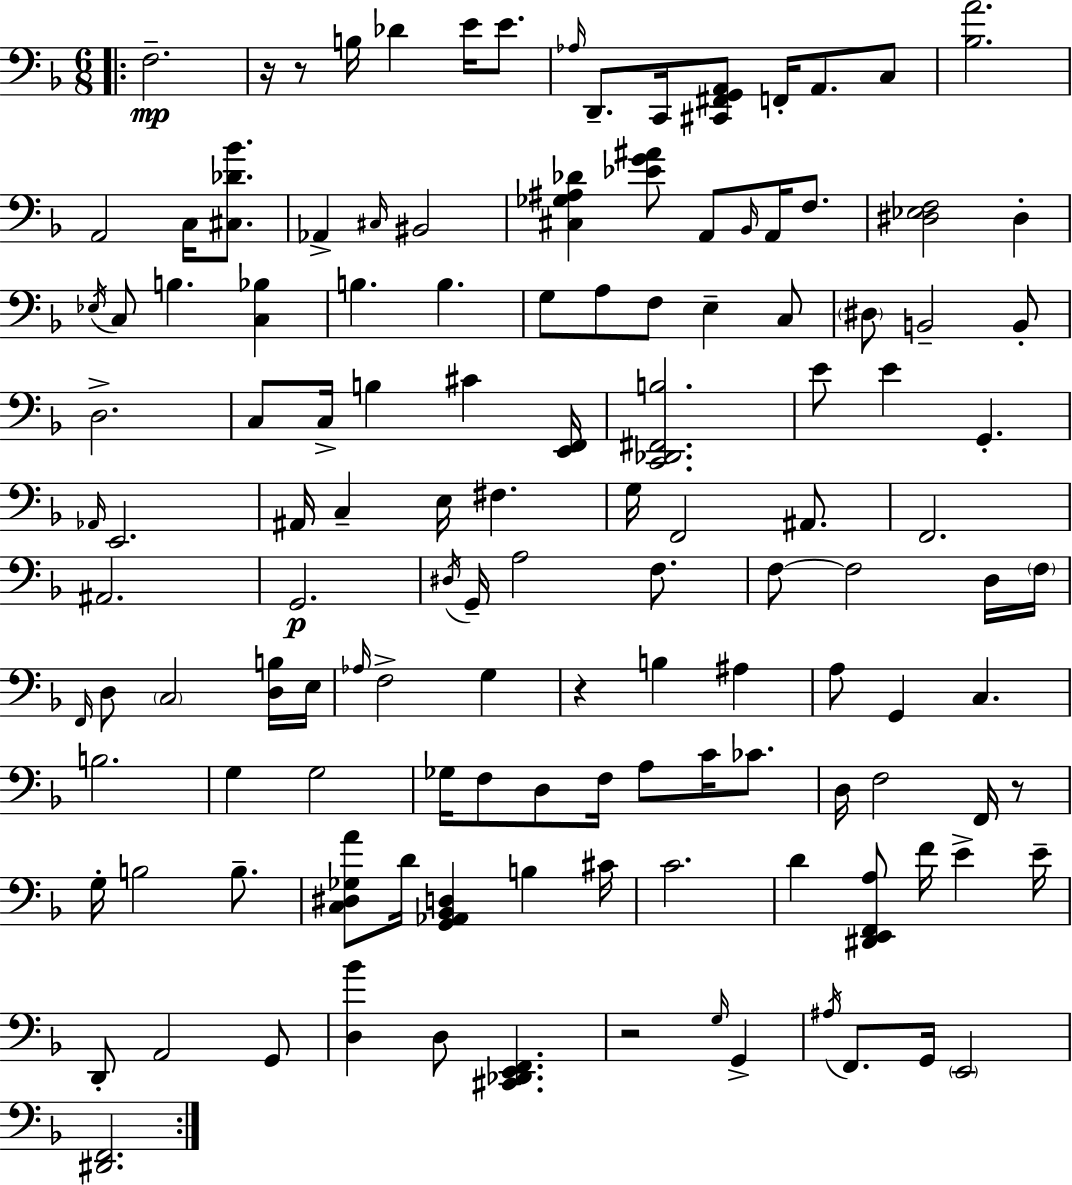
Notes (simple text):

F3/h. R/s R/e B3/s Db4/q E4/s E4/e. {Ab3/s} D2/e. C2/s [C#2,F#2,G2,A2]/e F2/s A2/e. C3/e [Bb3,A4]/h. A2/h C3/s [C#3,Db4,Bb4]/e. Ab2/q {C#3/s} B#2/h [C#3,Gb3,A#3,Db4]/q [Eb4,G4,A#4]/e A2/e {Bb2/s} A2/s F3/e. [D#3,Eb3,F3]/h D#3/q {Eb3/s} C3/e B3/q. [C3,Bb3]/q B3/q. B3/q. G3/e A3/e F3/e E3/q C3/e D#3/e B2/h B2/e D3/h. C3/e C3/s B3/q C#4/q [E2,F2]/s [C2,Db2,F#2,B3]/h. E4/e E4/q G2/q. {Ab2/s} E2/h. A#2/s C3/q E3/s F#3/q. G3/s F2/h A#2/e. F2/h. A#2/h. G2/h. {D#3/s} G2/s A3/h F3/e. F3/e F3/h D3/s F3/s {F2/s} D3/e C3/h [D3,B3]/s E3/s {Ab3/s} F3/h G3/q R/q B3/q A#3/q A3/e G2/q C3/q. B3/h. G3/q G3/h Gb3/s F3/e D3/e F3/s A3/e C4/s Cb4/e. D3/s F3/h F2/s R/e G3/s B3/h B3/e. [C3,D#3,Gb3,A4]/e D4/s [G2,Ab2,Bb2,D3]/q B3/q C#4/s C4/h. D4/q [D#2,E2,F2,A3]/e F4/s E4/q E4/s D2/e A2/h G2/e [D3,Bb4]/q D3/e [C#2,Db2,E2,F2]/q. R/h {G3/s} G2/q {A#3/s} F2/e. G2/s E2/h [D#2,F2]/h.